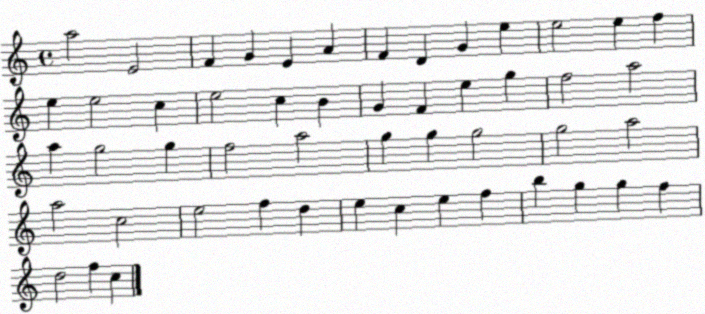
X:1
T:
M:C
L:1/8
K:C
a4 E4 | F2 G2 E2 A2 | F2 D2 G2 e2 | e4 e2 f2 |
e2 e4 c2 | e4 c2 B2 | G2 F2 e2 g2 | f4 a4 |
a2 g4 g2 | f4 a4 | g2 g2 g4 | g4 a4 |
a4 c4 | e4 f2 d2 | e2 c2 e2 f2 | b2 g2 g2 f2 |
d4 f2 c2 |]